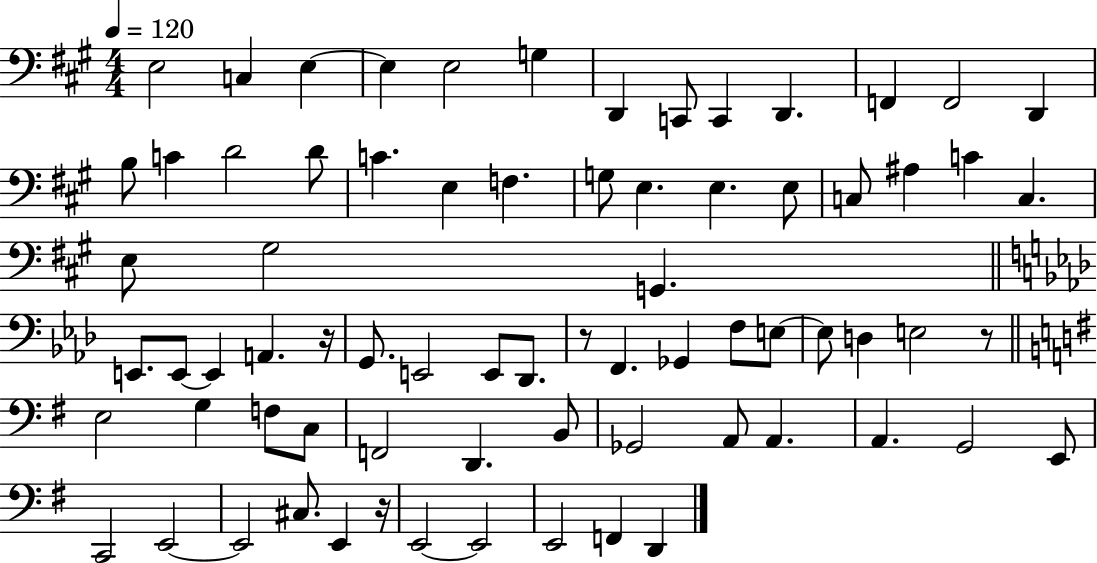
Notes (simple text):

E3/h C3/q E3/q E3/q E3/h G3/q D2/q C2/e C2/q D2/q. F2/q F2/h D2/q B3/e C4/q D4/h D4/e C4/q. E3/q F3/q. G3/e E3/q. E3/q. E3/e C3/e A#3/q C4/q C3/q. E3/e G#3/h G2/q. E2/e. E2/e E2/q A2/q. R/s G2/e. E2/h E2/e Db2/e. R/e F2/q. Gb2/q F3/e E3/e E3/e D3/q E3/h R/e E3/h G3/q F3/e C3/e F2/h D2/q. B2/e Gb2/h A2/e A2/q. A2/q. G2/h E2/e C2/h E2/h E2/h C#3/e. E2/q R/s E2/h E2/h E2/h F2/q D2/q